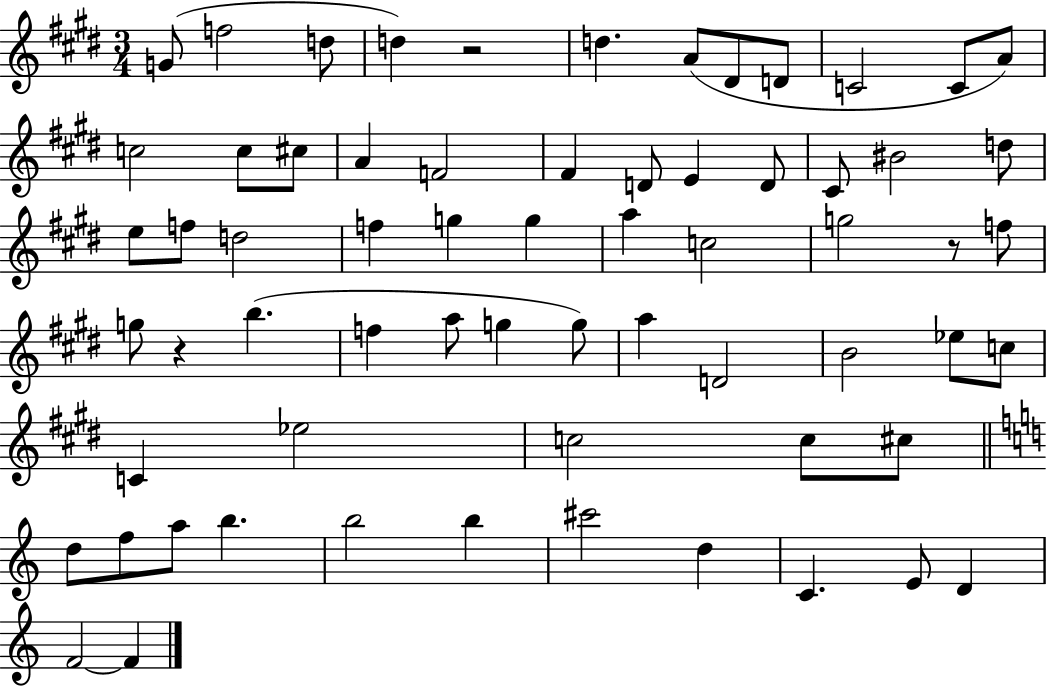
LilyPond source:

{
  \clef treble
  \numericTimeSignature
  \time 3/4
  \key e \major
  g'8( f''2 d''8 | d''4) r2 | d''4. a'8( dis'8 d'8 | c'2 c'8 a'8) | \break c''2 c''8 cis''8 | a'4 f'2 | fis'4 d'8 e'4 d'8 | cis'8 bis'2 d''8 | \break e''8 f''8 d''2 | f''4 g''4 g''4 | a''4 c''2 | g''2 r8 f''8 | \break g''8 r4 b''4.( | f''4 a''8 g''4 g''8) | a''4 d'2 | b'2 ees''8 c''8 | \break c'4 ees''2 | c''2 c''8 cis''8 | \bar "||" \break \key a \minor d''8 f''8 a''8 b''4. | b''2 b''4 | cis'''2 d''4 | c'4. e'8 d'4 | \break f'2~ f'4 | \bar "|."
}